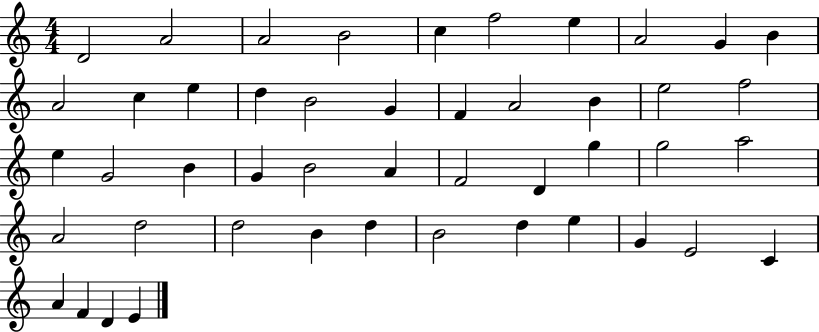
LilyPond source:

{
  \clef treble
  \numericTimeSignature
  \time 4/4
  \key c \major
  d'2 a'2 | a'2 b'2 | c''4 f''2 e''4 | a'2 g'4 b'4 | \break a'2 c''4 e''4 | d''4 b'2 g'4 | f'4 a'2 b'4 | e''2 f''2 | \break e''4 g'2 b'4 | g'4 b'2 a'4 | f'2 d'4 g''4 | g''2 a''2 | \break a'2 d''2 | d''2 b'4 d''4 | b'2 d''4 e''4 | g'4 e'2 c'4 | \break a'4 f'4 d'4 e'4 | \bar "|."
}